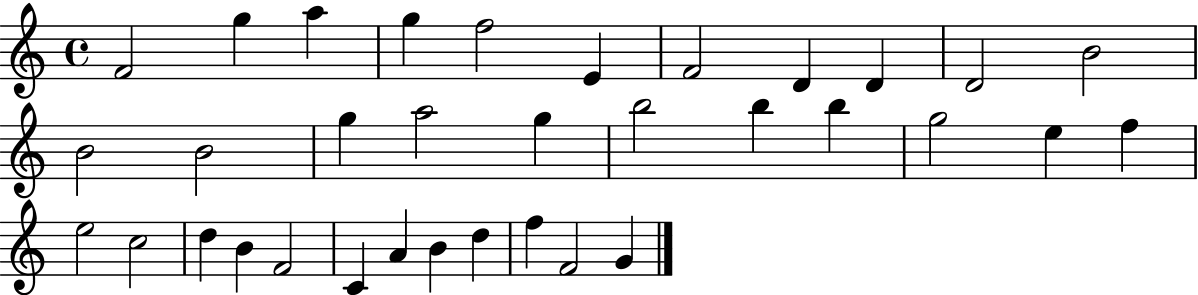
F4/h G5/q A5/q G5/q F5/h E4/q F4/h D4/q D4/q D4/h B4/h B4/h B4/h G5/q A5/h G5/q B5/h B5/q B5/q G5/h E5/q F5/q E5/h C5/h D5/q B4/q F4/h C4/q A4/q B4/q D5/q F5/q F4/h G4/q